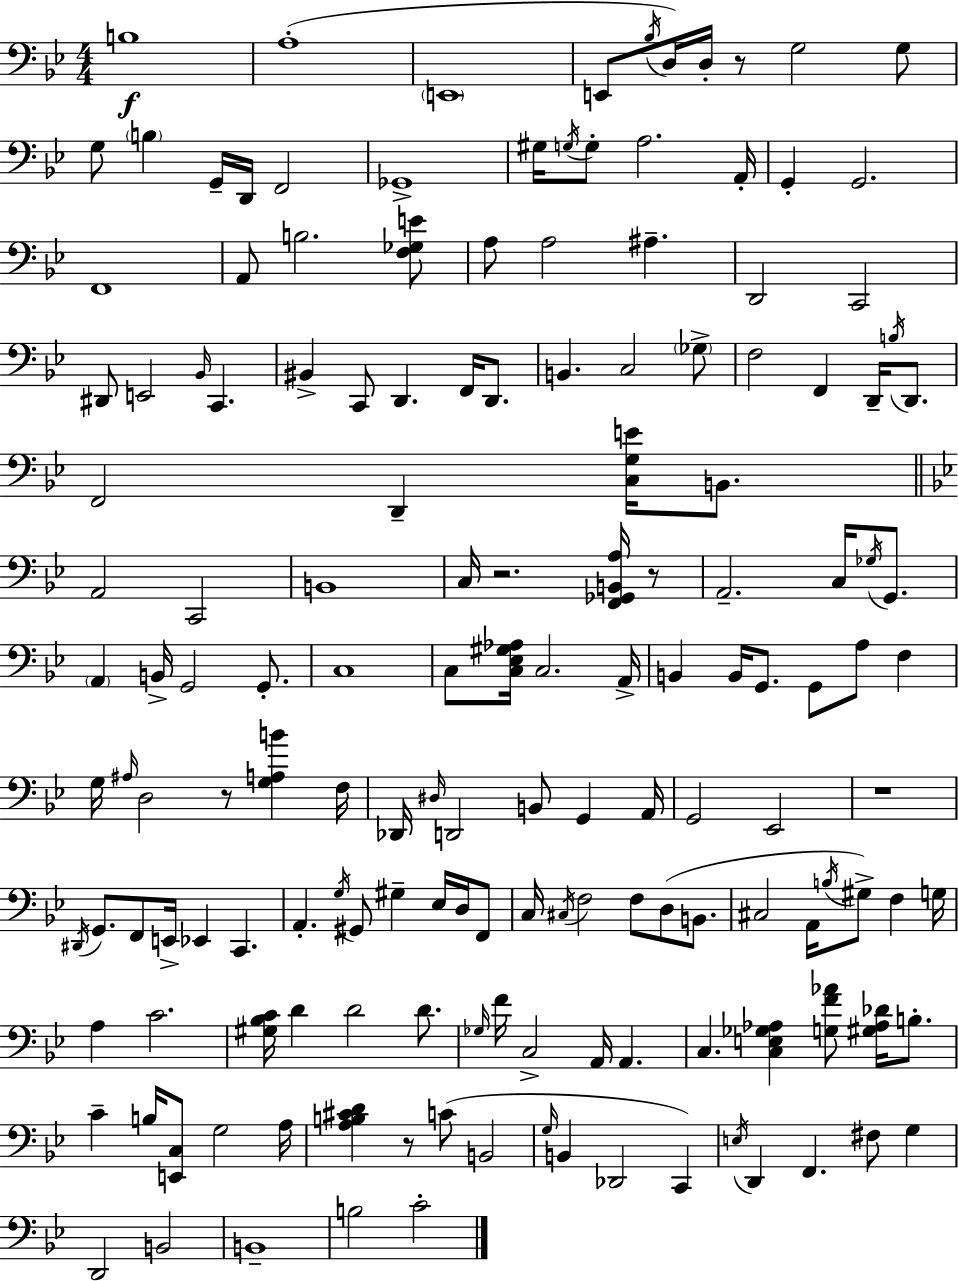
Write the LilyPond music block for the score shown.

{
  \clef bass
  \numericTimeSignature
  \time 4/4
  \key bes \major
  b1\f | a1-.( | \parenthesize e,1 | e,8 \acciaccatura { bes16 } d16) d16-. r8 g2 g8 | \break g8 \parenthesize b4 g,16-- d,16 f,2 | ges,1-> | gis16 \acciaccatura { g16 } g8-. a2. a,16-. | g,4-. g,2. | \break f,1 | a,8 b2. <f ges e'>8 | a8 a2 ais4.-- | d,2 c,2 | \break dis,8 e,2 \grace { bes,16 } c,4. | bis,4-> c,8 d,4. f,16 d,8. | b,4. c2 \parenthesize ges8-> | f2 f,4 d,16-- \acciaccatura { b16 } d,8. | \break f,2 d,4-- <c g e'>16 b,8. | \bar "||" \break \key g \minor a,2 c,2 | b,1 | c16 r2. <f, ges, b, a>16 r8 | a,2.-- c16 \acciaccatura { ges16 } g,8. | \break \parenthesize a,4 b,16-> g,2 g,8.-. | c1 | c8 <c ees gis aes>16 c2. a,16-> | b,4 b,16 g,8. g,8 a8 f4 | \break g16 \grace { ais16 } d2 r8 <g a b'>4 f16 | des,16 \grace { dis16 } d,2 b,8 g,4 a,16 | g,2 ees,2 | r1 | \break \acciaccatura { dis,16 } g,8. f,8 e,16-> ees,4 c,4. | a,4.-. \acciaccatura { g16 } gis,8 gis4-- ees16 d16 f,8 | c16 \acciaccatura { cis16 } f2 f8 d8( b,8. | cis2 a,16 \acciaccatura { b16 }) gis8-> f4 g16 | \break a4 c'2. | <gis bes c'>16 d'4 d'2 d'8. | \grace { ges16 } f'16 c2-> a,16 a,4. | c4. <c e ges aes>4 <g f' aes'>8 <gis aes des'>16 b8.-. | \break c'4-- b16 <e, c>8 g2 a16 | <a b cis' d'>4 r8 c'8( b,2 | \grace { g16 } b,4 des,2 c,4) | \acciaccatura { e16 } d,4 f,4. fis8 g4 | \break d,2 b,2 | b,1-- | b2 c'2-. | \bar "|."
}